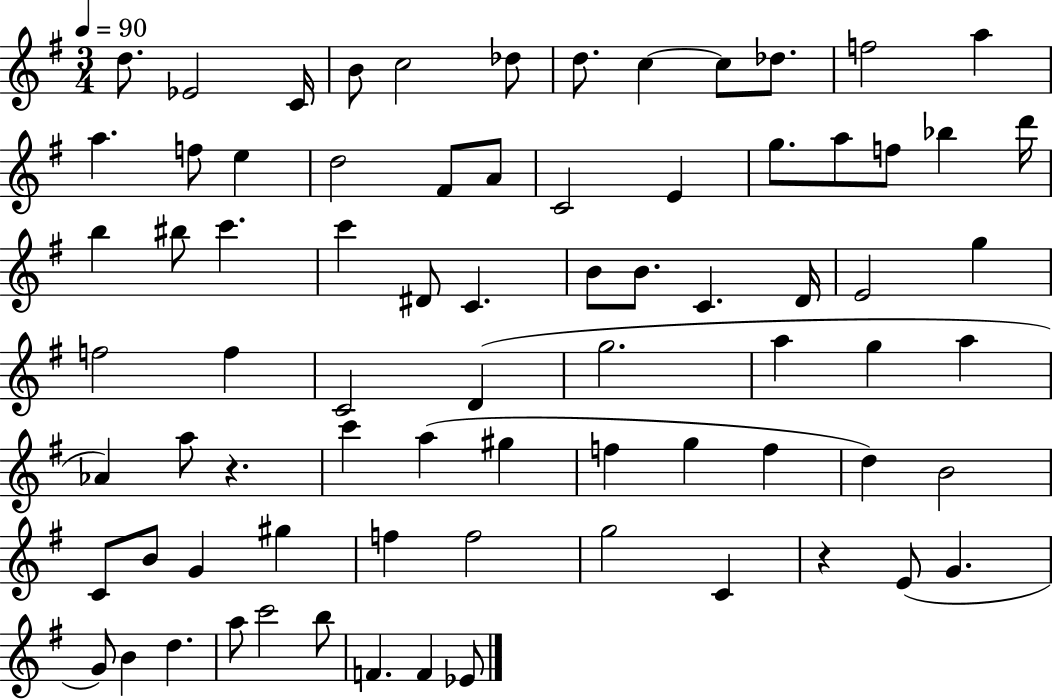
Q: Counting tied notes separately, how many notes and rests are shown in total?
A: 76